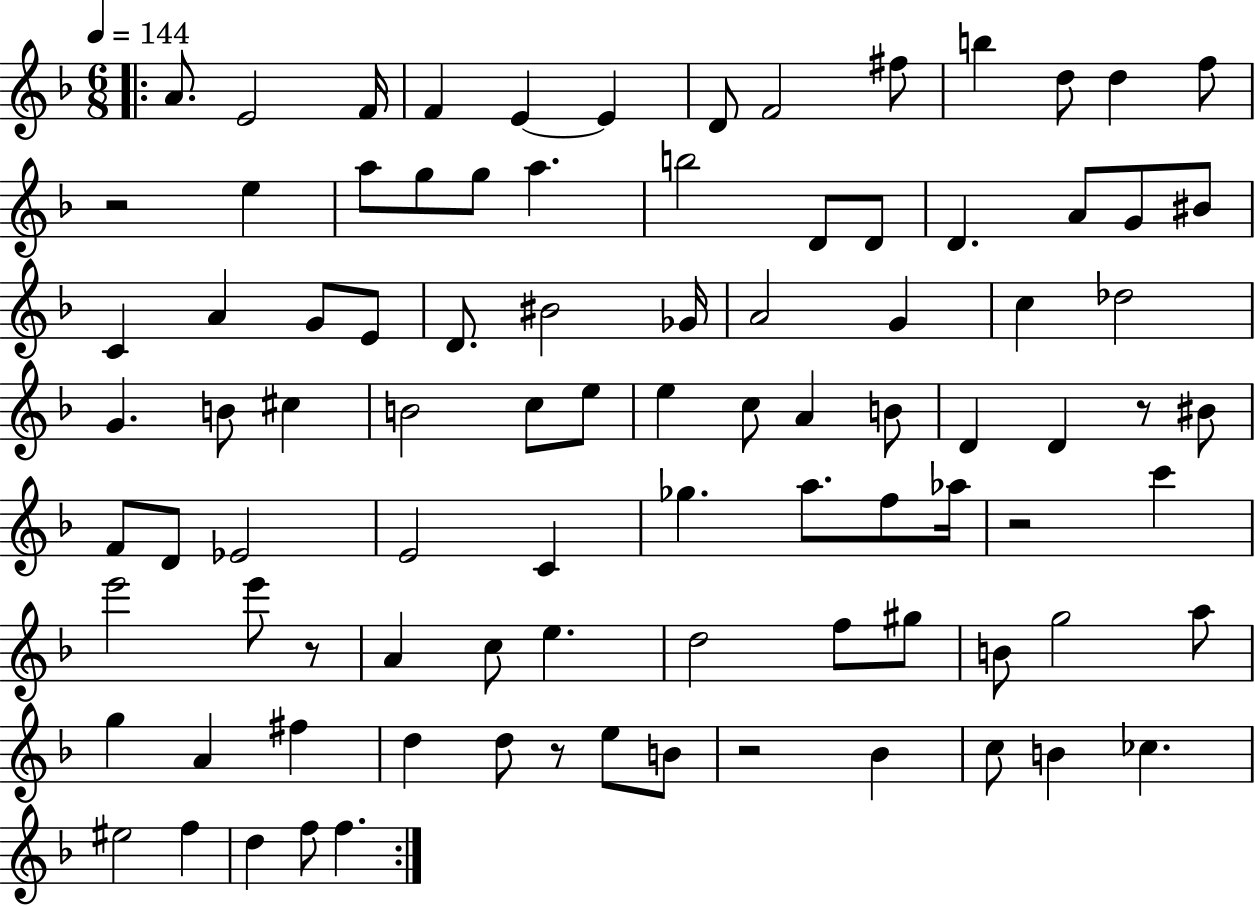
A4/e. E4/h F4/s F4/q E4/q E4/q D4/e F4/h F#5/e B5/q D5/e D5/q F5/e R/h E5/q A5/e G5/e G5/e A5/q. B5/h D4/e D4/e D4/q. A4/e G4/e B#4/e C4/q A4/q G4/e E4/e D4/e. B#4/h Gb4/s A4/h G4/q C5/q Db5/h G4/q. B4/e C#5/q B4/h C5/e E5/e E5/q C5/e A4/q B4/e D4/q D4/q R/e B#4/e F4/e D4/e Eb4/h E4/h C4/q Gb5/q. A5/e. F5/e Ab5/s R/h C6/q E6/h E6/e R/e A4/q C5/e E5/q. D5/h F5/e G#5/e B4/e G5/h A5/e G5/q A4/q F#5/q D5/q D5/e R/e E5/e B4/e R/h Bb4/q C5/e B4/q Cb5/q. E#5/h F5/q D5/q F5/e F5/q.